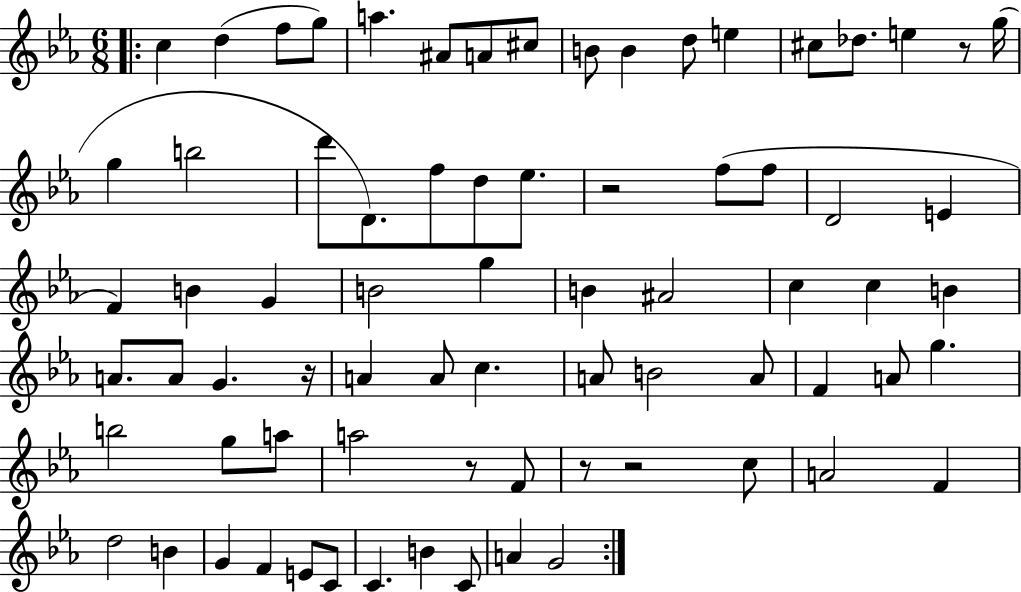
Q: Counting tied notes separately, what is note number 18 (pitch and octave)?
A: B5